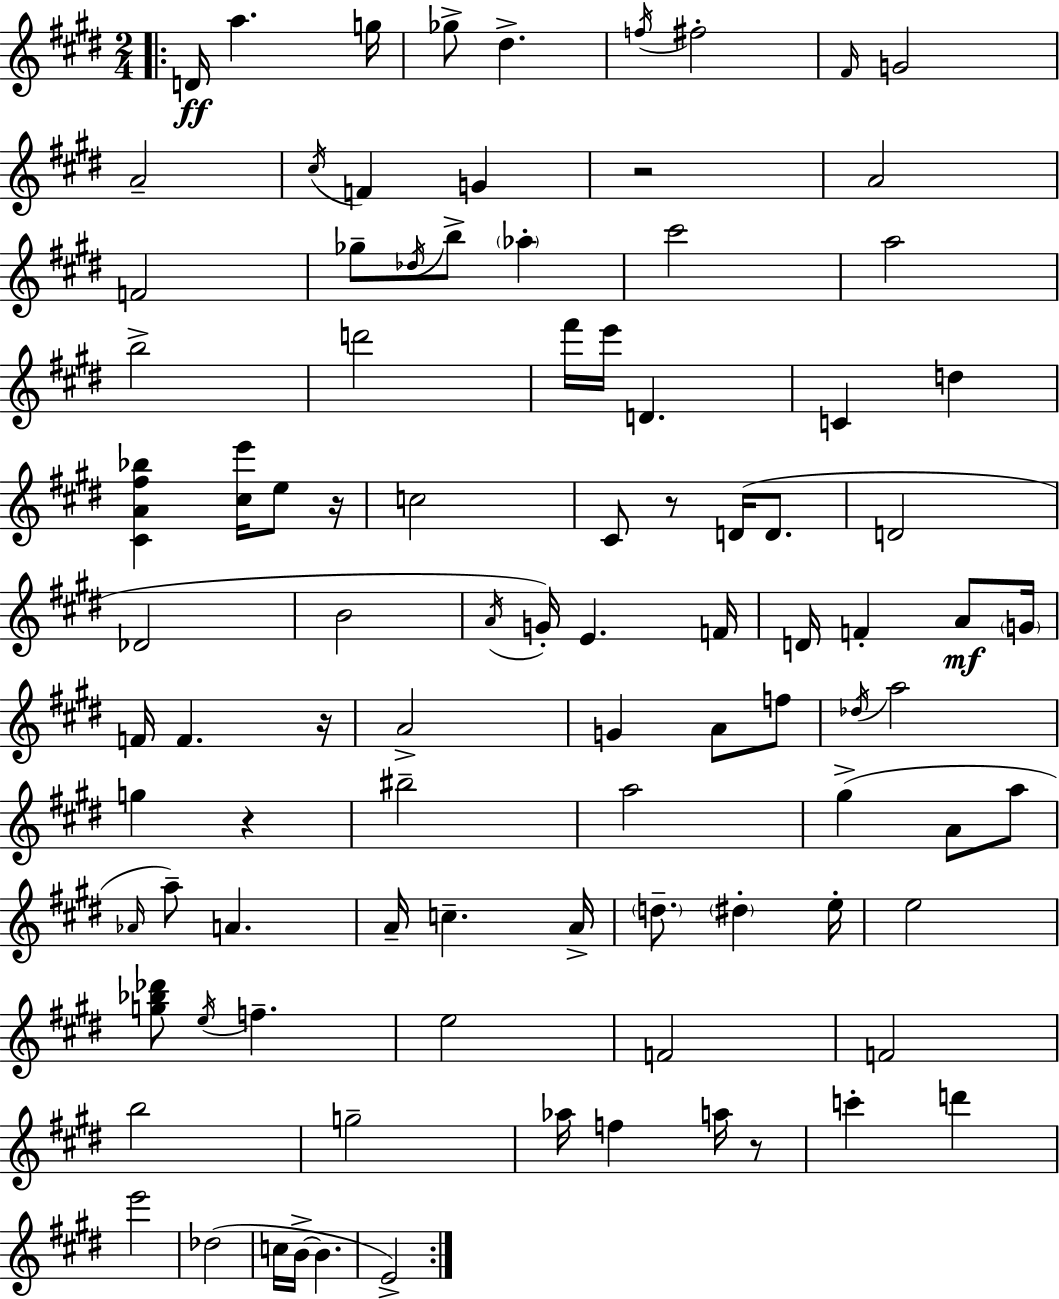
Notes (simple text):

D4/s A5/q. G5/s Gb5/e D#5/q. {F5/s} F#5/h {F#4/s} G4/h A4/h {C#5/s} F4/q G4/q R/h A4/h F4/h Gb5/e {Db5/s} B5/e Ab5/q C#6/h A5/h B5/h D6/h F#6/s E6/s D4/q. C4/q D5/q [C#4,A4,F#5,Bb5]/q [C#5,E6]/s E5/e R/s C5/h C#4/e R/e D4/s D4/e. D4/h Db4/h B4/h {A4/s} G4/s E4/q. F4/s D4/s F4/q A4/e G4/s F4/s F4/q. R/s A4/h G4/q A4/e F5/e {Db5/s} A5/h G5/q R/q B#5/h A5/h G#5/q A4/e A5/e {Ab4/s} A5/e A4/q. A4/s C5/q. A4/s D5/e. D#5/q E5/s E5/h [G5,Bb5,Db6]/e {E5/s} F5/q. E5/h F4/h F4/h B5/h G5/h Ab5/s F5/q A5/s R/e C6/q D6/q E6/h Db5/h C5/s B4/s B4/q. E4/h